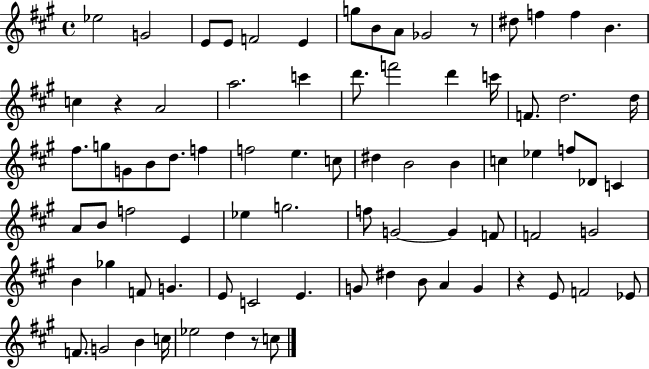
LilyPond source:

{
  \clef treble
  \time 4/4
  \defaultTimeSignature
  \key a \major
  ees''2 g'2 | e'8 e'8 f'2 e'4 | g''8 b'8 a'8 ges'2 r8 | dis''8 f''4 f''4 b'4. | \break c''4 r4 a'2 | a''2. c'''4 | d'''8. f'''2 d'''4 c'''16 | f'8. d''2. d''16 | \break fis''8. g''8 g'8 b'8 d''8. f''4 | f''2 e''4. c''8 | dis''4 b'2 b'4 | c''4 ees''4 f''8 des'8 c'4 | \break a'8 b'8 f''2 e'4 | ees''4 g''2. | f''8 g'2~ g'4 f'8 | f'2 g'2 | \break b'4 ges''4 f'8 g'4. | e'8 c'2 e'4. | g'8 dis''4 b'8 a'4 g'4 | r4 e'8 f'2 ees'8 | \break f'8. g'2 b'4 c''16 | ees''2 d''4 r8 c''8 | \bar "|."
}